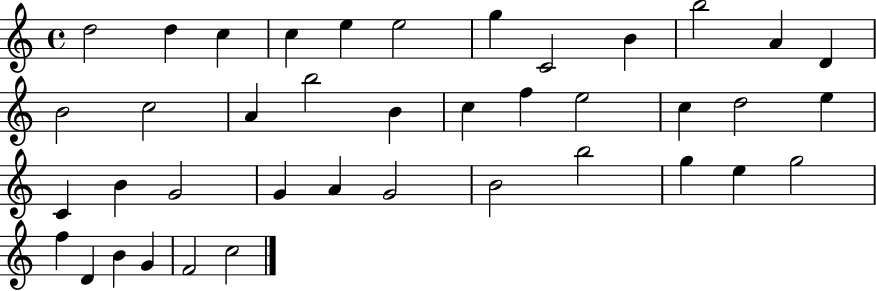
{
  \clef treble
  \time 4/4
  \defaultTimeSignature
  \key c \major
  d''2 d''4 c''4 | c''4 e''4 e''2 | g''4 c'2 b'4 | b''2 a'4 d'4 | \break b'2 c''2 | a'4 b''2 b'4 | c''4 f''4 e''2 | c''4 d''2 e''4 | \break c'4 b'4 g'2 | g'4 a'4 g'2 | b'2 b''2 | g''4 e''4 g''2 | \break f''4 d'4 b'4 g'4 | f'2 c''2 | \bar "|."
}